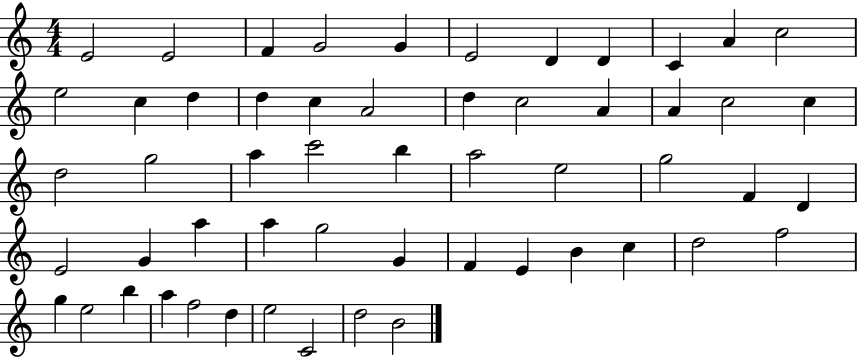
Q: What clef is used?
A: treble